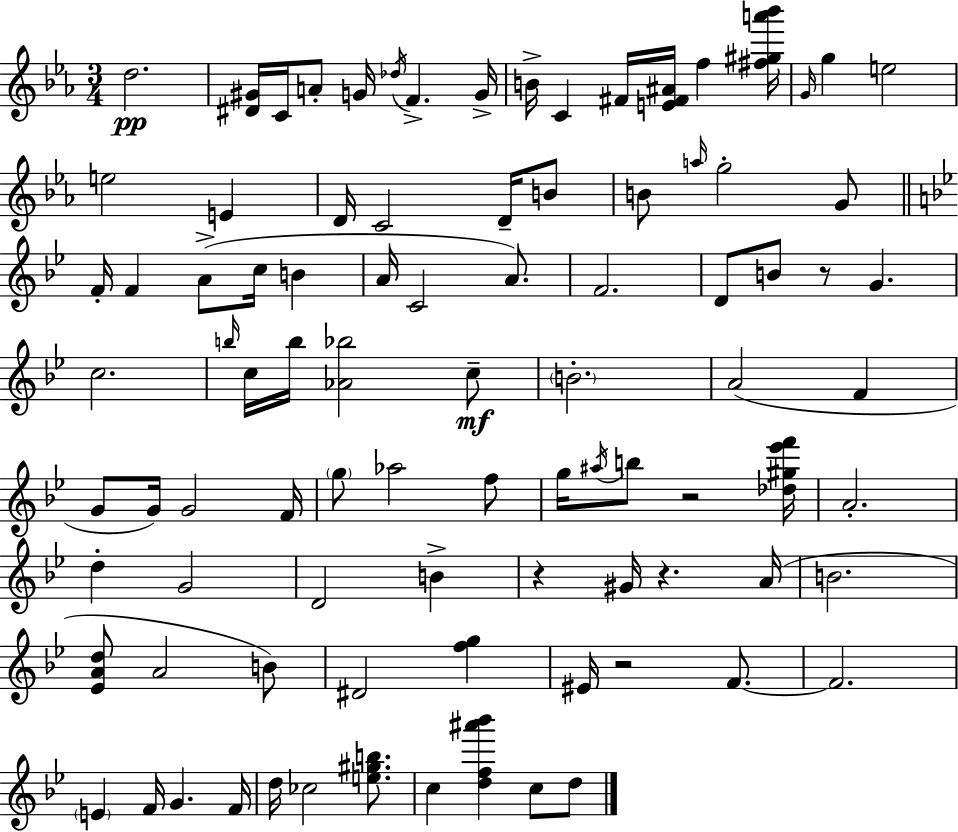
D5/h. [D#4,G#4]/s C4/s A4/e G4/s {Db5/s} F4/q. G4/s B4/s C4/q F#4/s [E4,F#4,A#4]/s F5/q [F#5,G#5,A6,Bb6]/s {G4/s} G5/q E5/h E5/h E4/q D4/s C4/h D4/s B4/e B4/e {A5/s} G5/h G4/e F4/s F4/q A4/e C5/s B4/q A4/s C4/h A4/e. F4/h. D4/e B4/e R/e G4/q. C5/h. {B5/s} C5/s B5/s [Ab4,Bb5]/h C5/e B4/h. A4/h F4/q G4/e G4/s G4/h F4/s G5/e Ab5/h F5/e G5/s {A#5/s} B5/e R/h [Db5,G#5,Eb6,F6]/s A4/h. D5/q G4/h D4/h B4/q R/q G#4/s R/q. A4/s B4/h. [Eb4,A4,D5]/e A4/h B4/e D#4/h [F5,G5]/q E#4/s R/h F4/e. F4/h. E4/q F4/s G4/q. F4/s D5/s Cb5/h [E5,G#5,B5]/e. C5/q [D5,F5,A#6,Bb6]/q C5/e D5/e